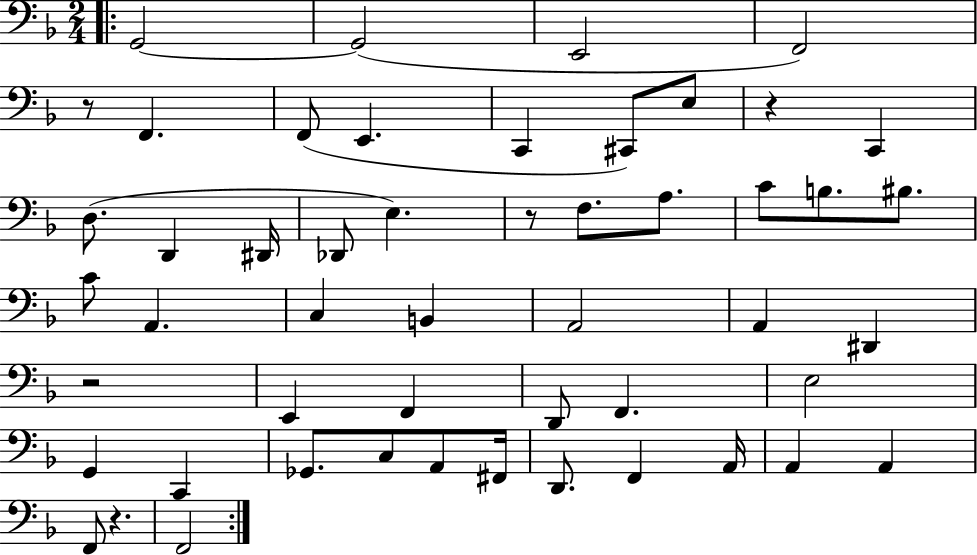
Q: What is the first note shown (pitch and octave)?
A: G2